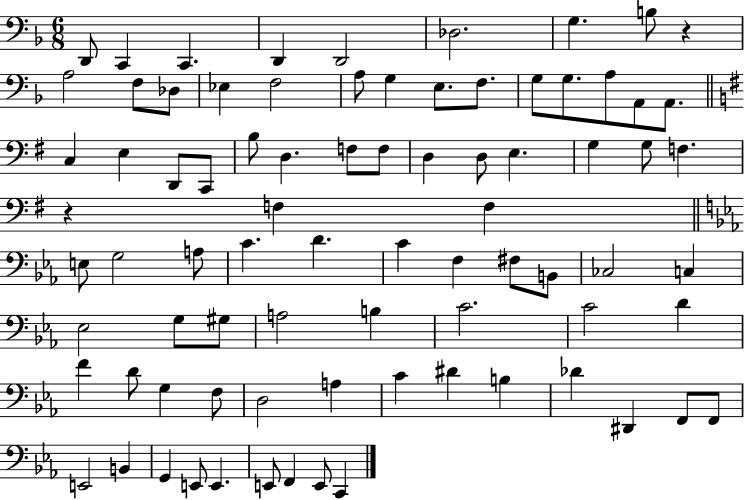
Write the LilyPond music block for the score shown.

{
  \clef bass
  \numericTimeSignature
  \time 6/8
  \key f \major
  d,8 c,4 c,4. | d,4 d,2 | des2. | g4. b8 r4 | \break a2 f8 des8 | ees4 f2 | a8 g4 e8. f8. | g8 g8. a8 a,8 a,8. | \break \bar "||" \break \key g \major c4 e4 d,8 c,8 | b8 d4. f8 f8 | d4 d8 e4. | g4 g8 f4. | \break r4 f4 f4 | \bar "||" \break \key c \minor e8 g2 a8 | c'4. d'4. | c'4 f4 fis8 b,8 | ces2 c4 | \break ees2 g8 gis8 | a2 b4 | c'2. | c'2 d'4 | \break f'4 d'8 g4 f8 | d2 a4 | c'4 dis'4 b4 | des'4 dis,4 f,8 f,8 | \break e,2 b,4 | g,4 e,8 e,4. | e,8 f,4 e,8 c,4 | \bar "|."
}